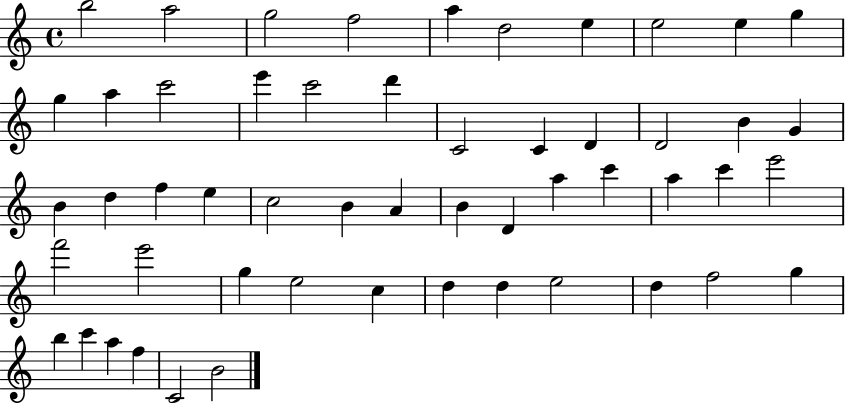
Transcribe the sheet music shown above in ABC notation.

X:1
T:
M:C
L:1/8
K:C
b4 a4 | g4 f4 | a2 d4 e2 | e4 e2 g2 |
g2 a2 c'4 | e'2 c'4 d'2 | C4 C2 D2 | D4 B2 G2 |
B2 d2 f2 e2 | c4 B2 A2 | B2 D2 a2 c'2 | a2 c'2 e'4 |
f'4 e'4 | g2 e4 c2 | d2 d2 e4 | d2 f4 g2 |
b2 c'2 a2 f2 | C4 B4 |]